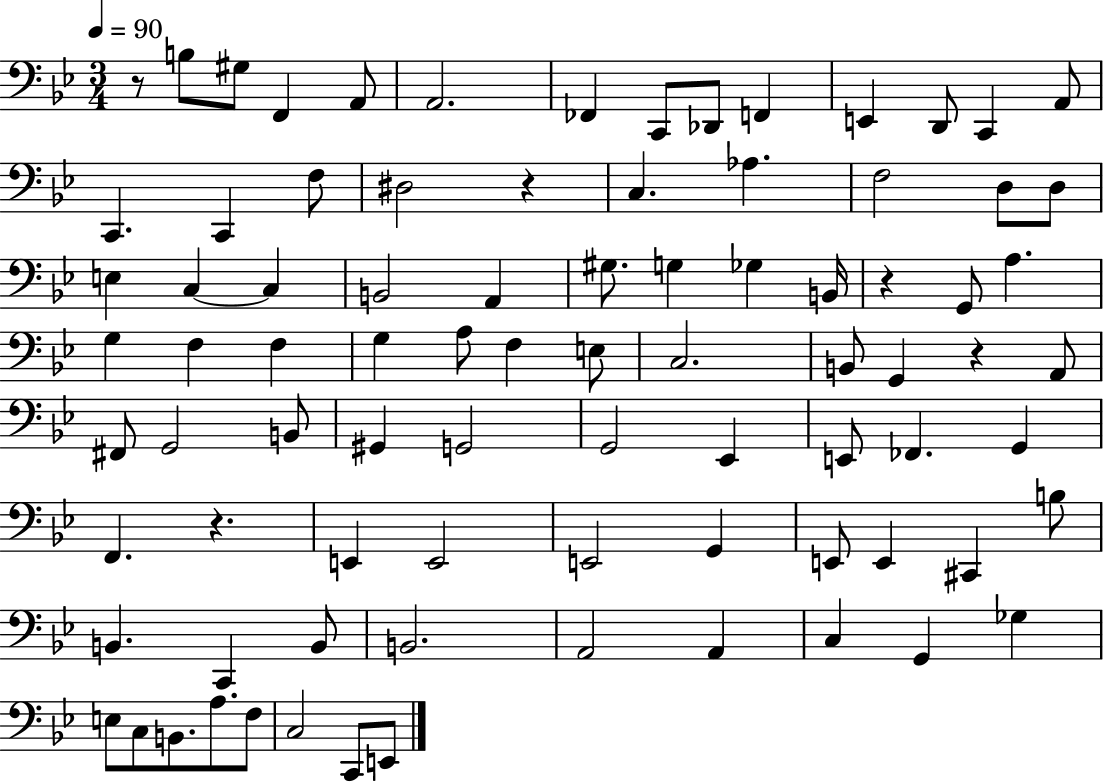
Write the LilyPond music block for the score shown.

{
  \clef bass
  \numericTimeSignature
  \time 3/4
  \key bes \major
  \tempo 4 = 90
  r8 b8 gis8 f,4 a,8 | a,2. | fes,4 c,8 des,8 f,4 | e,4 d,8 c,4 a,8 | \break c,4. c,4 f8 | dis2 r4 | c4. aes4. | f2 d8 d8 | \break e4 c4~ c4 | b,2 a,4 | gis8. g4 ges4 b,16 | r4 g,8 a4. | \break g4 f4 f4 | g4 a8 f4 e8 | c2. | b,8 g,4 r4 a,8 | \break fis,8 g,2 b,8 | gis,4 g,2 | g,2 ees,4 | e,8 fes,4. g,4 | \break f,4. r4. | e,4 e,2 | e,2 g,4 | e,8 e,4 cis,4 b8 | \break b,4. c,4 b,8 | b,2. | a,2 a,4 | c4 g,4 ges4 | \break e8 c8 b,8. a8. f8 | c2 c,8 e,8 | \bar "|."
}